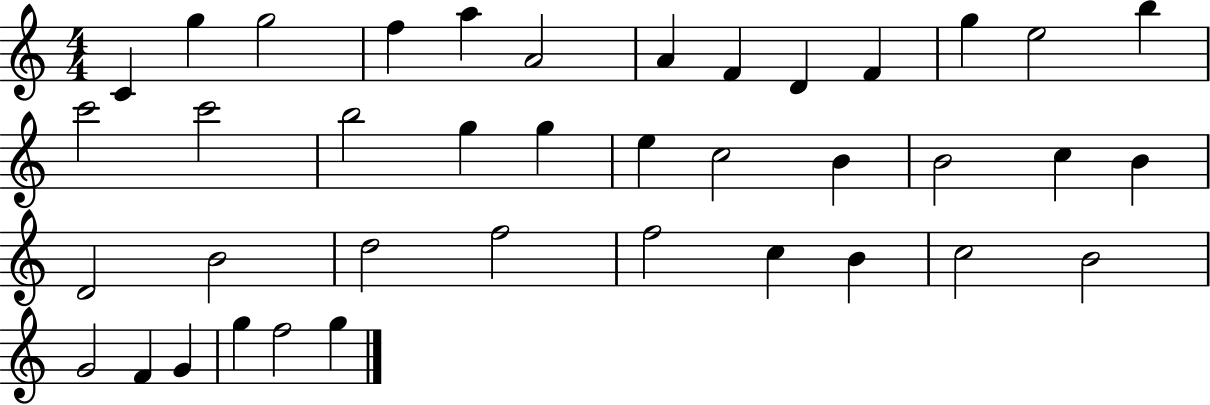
C4/q G5/q G5/h F5/q A5/q A4/h A4/q F4/q D4/q F4/q G5/q E5/h B5/q C6/h C6/h B5/h G5/q G5/q E5/q C5/h B4/q B4/h C5/q B4/q D4/h B4/h D5/h F5/h F5/h C5/q B4/q C5/h B4/h G4/h F4/q G4/q G5/q F5/h G5/q